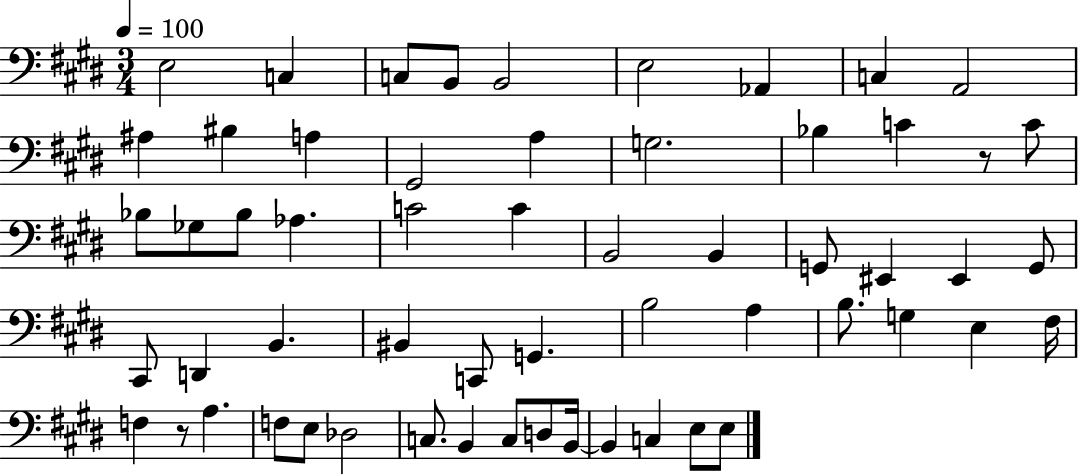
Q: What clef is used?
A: bass